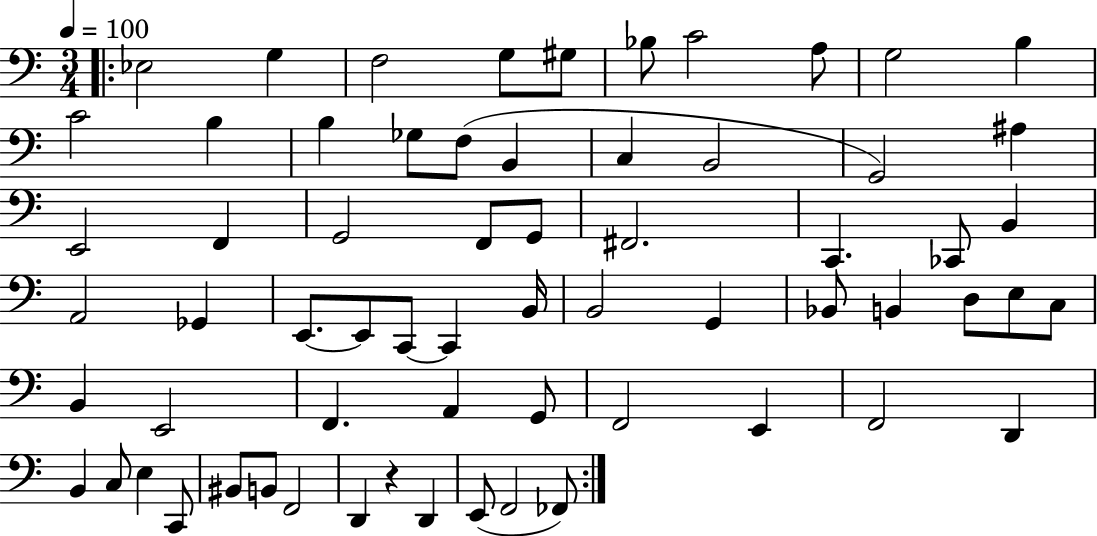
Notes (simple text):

Eb3/h G3/q F3/h G3/e G#3/e Bb3/e C4/h A3/e G3/h B3/q C4/h B3/q B3/q Gb3/e F3/e B2/q C3/q B2/h G2/h A#3/q E2/h F2/q G2/h F2/e G2/e F#2/h. C2/q. Cb2/e B2/q A2/h Gb2/q E2/e. E2/e C2/e C2/q B2/s B2/h G2/q Bb2/e B2/q D3/e E3/e C3/e B2/q E2/h F2/q. A2/q G2/e F2/h E2/q F2/h D2/q B2/q C3/e E3/q C2/e B#2/e B2/e F2/h D2/q R/q D2/q E2/e F2/h Fb2/e